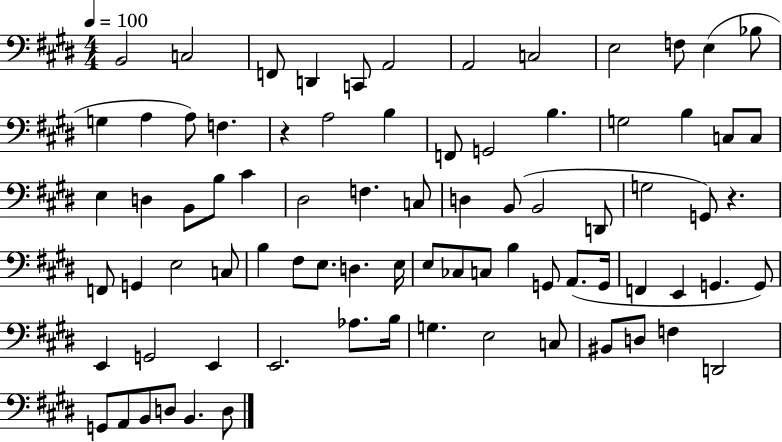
B2/h C3/h F2/e D2/q C2/e A2/h A2/h C3/h E3/h F3/e E3/q Bb3/e G3/q A3/q A3/e F3/q. R/q A3/h B3/q F2/e G2/h B3/q. G3/h B3/q C3/e C3/e E3/q D3/q B2/e B3/e C#4/q D#3/h F3/q. C3/e D3/q B2/e B2/h D2/e G3/h G2/e R/q. F2/e G2/q E3/h C3/e B3/q F#3/e E3/e. D3/q. E3/s E3/e Cb3/e C3/e B3/q G2/e A2/e. G2/s F2/q E2/q G2/q. G2/e E2/q G2/h E2/q E2/h. Ab3/e. B3/s G3/q. E3/h C3/e B#2/e D3/e F3/q D2/h G2/e A2/e B2/e D3/e B2/q. D3/e